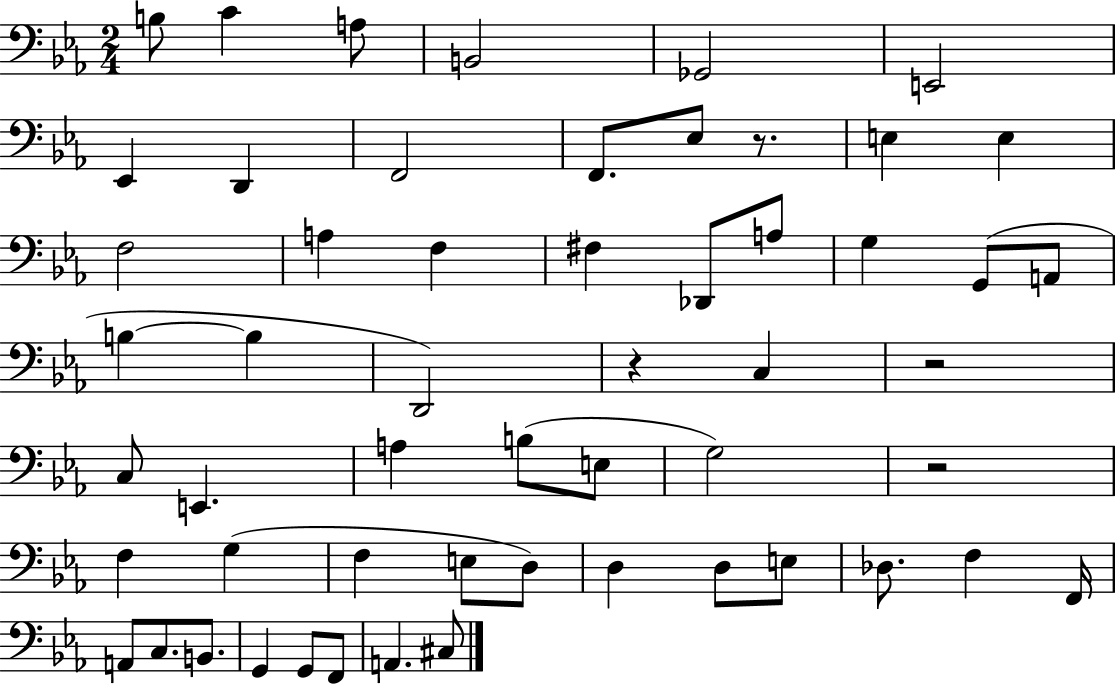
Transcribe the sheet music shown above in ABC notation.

X:1
T:
M:2/4
L:1/8
K:Eb clef=bass
=B, C2 =A, | =B,,4 | _G,,4 | =E,,4 |
E,,2 D,,2 | F,,4 | F,,3/2 E, z3/2 | =E,2 =E,2 |
F,4 | =A,2 F,2 | ^F,2 _D,, =A, | G,2 (G,, =A,, |
=B,2- =B,2 | D,,4) | z2 C,2 | z4 |
C, =E,,3 | =A,2 (=B, =E, | G,4) | z4 |
F,2 (G,2 | F,2 =E, D,) | D,2 D, =E, | _D,3/2 F,2 F,,/2 |
=A,, C,3/2 =B,,3/2 | G,,2 G,, F,, | =A,,3 ^C, |]